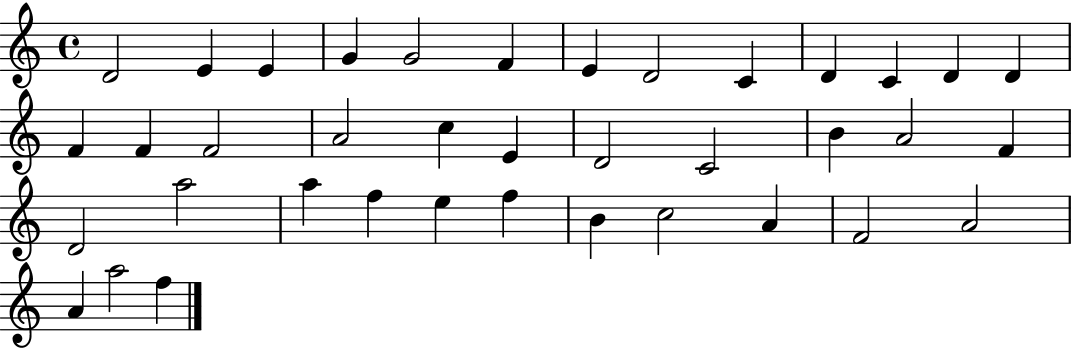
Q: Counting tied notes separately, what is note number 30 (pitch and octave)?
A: F5